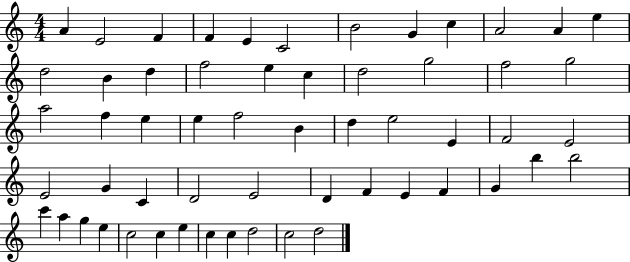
A4/q E4/h F4/q F4/q E4/q C4/h B4/h G4/q C5/q A4/h A4/q E5/q D5/h B4/q D5/q F5/h E5/q C5/q D5/h G5/h F5/h G5/h A5/h F5/q E5/q E5/q F5/h B4/q D5/q E5/h E4/q F4/h E4/h E4/h G4/q C4/q D4/h E4/h D4/q F4/q E4/q F4/q G4/q B5/q B5/h C6/q A5/q G5/q E5/q C5/h C5/q E5/q C5/q C5/q D5/h C5/h D5/h